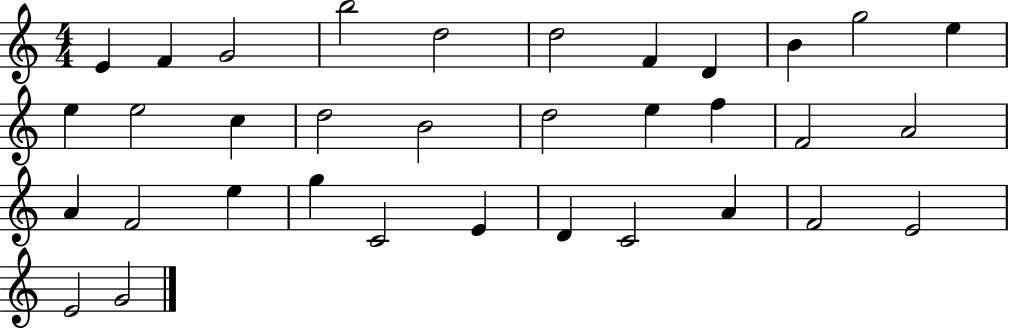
E4/q F4/q G4/h B5/h D5/h D5/h F4/q D4/q B4/q G5/h E5/q E5/q E5/h C5/q D5/h B4/h D5/h E5/q F5/q F4/h A4/h A4/q F4/h E5/q G5/q C4/h E4/q D4/q C4/h A4/q F4/h E4/h E4/h G4/h